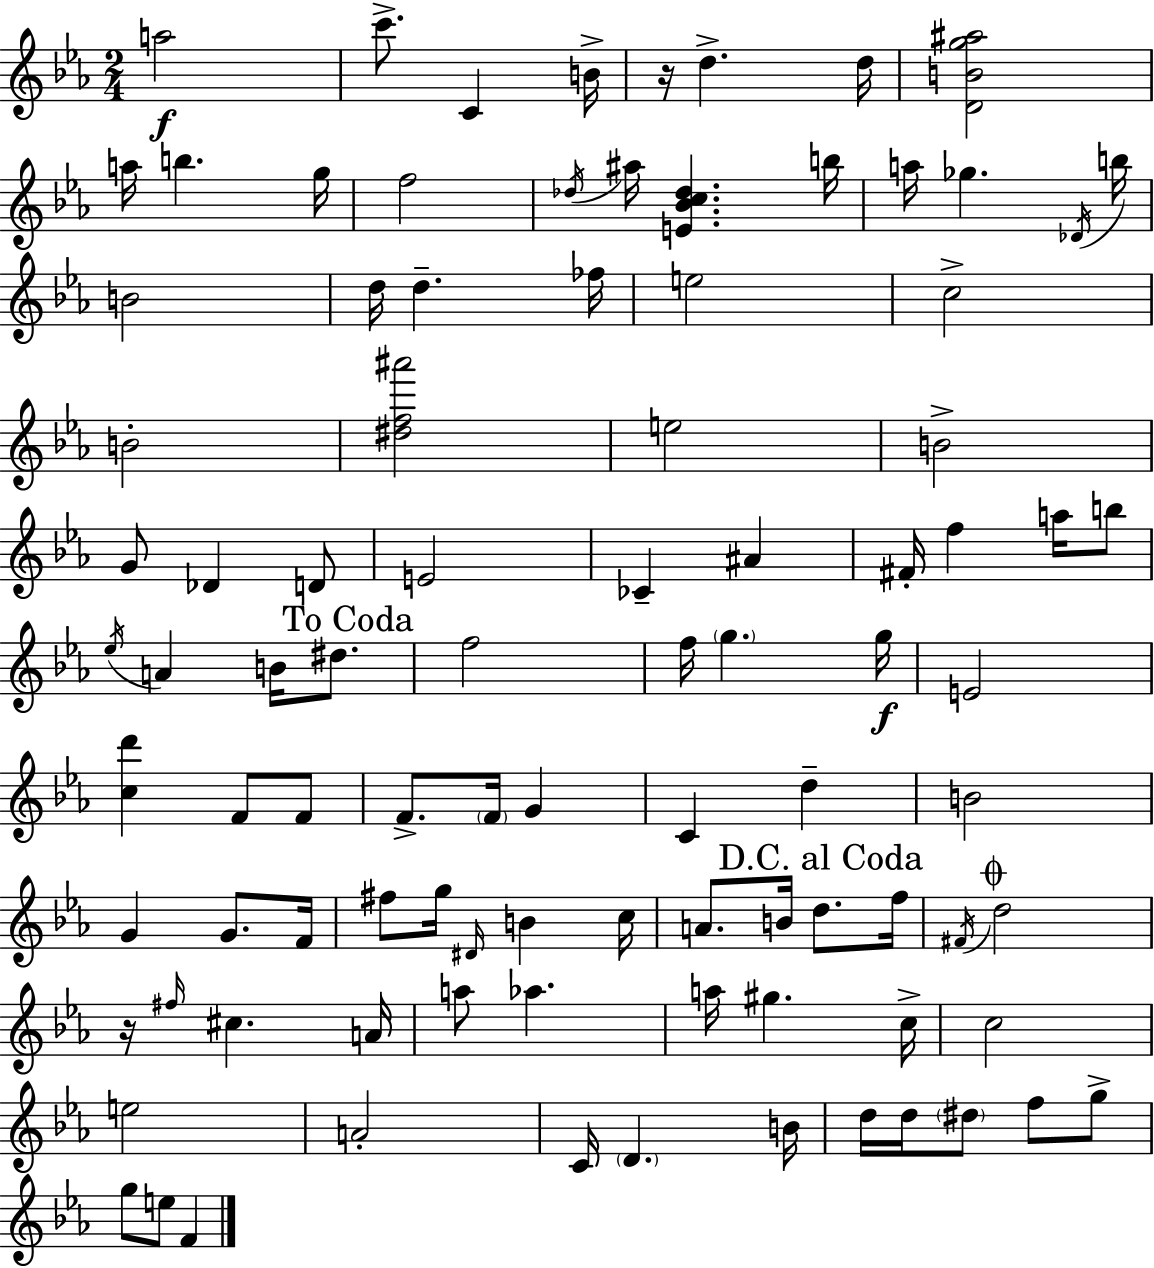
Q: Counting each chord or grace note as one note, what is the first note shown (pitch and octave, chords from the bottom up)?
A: A5